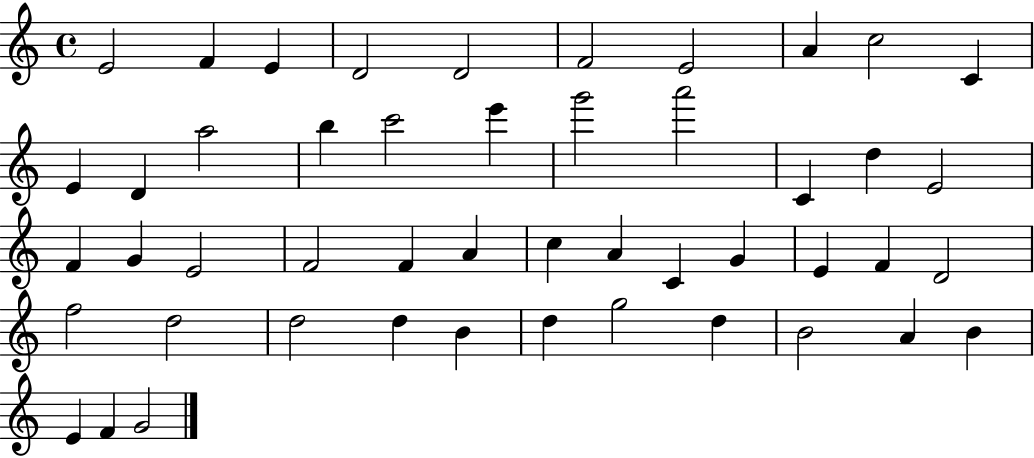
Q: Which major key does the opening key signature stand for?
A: C major